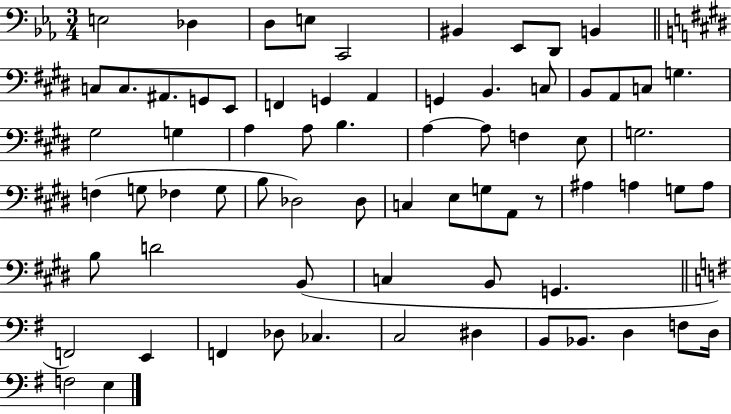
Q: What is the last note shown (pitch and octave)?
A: E3